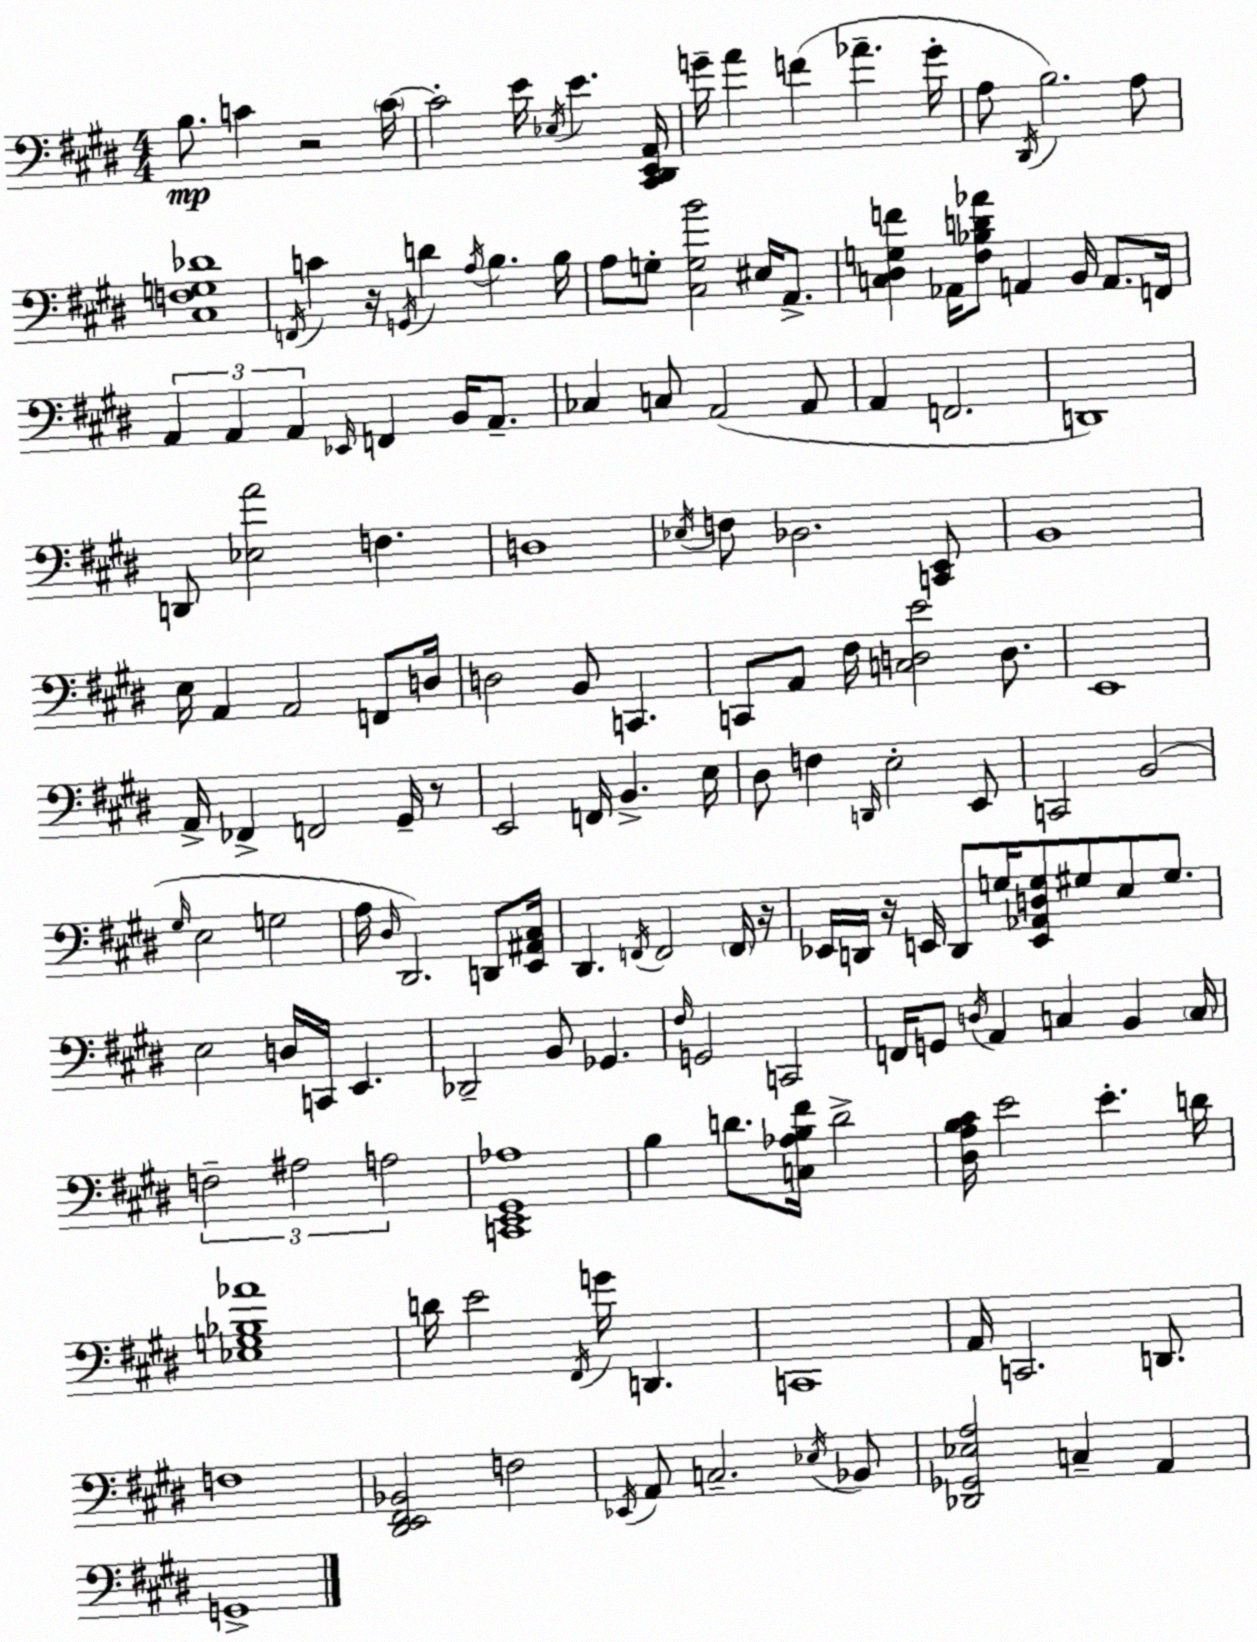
X:1
T:
M:4/4
L:1/8
K:E clef=bass
!mp!B,3/2 =C2 z4 =C/2- | .=C4 E/2 {/_E,/2} =E3 [^C,,D,,=E,,A,,]/2 | !tenuto!=G/2 A2 (=F2 !tenuto!_A3 .=G/2 | A, {/D,,/2} B,6) A, |
[C,=F,=G,_D]8 | {/=F,,/2} =C2 z/2 {/=G,,/2} =D2 {/A,/2} B,3 B,/2 | A, .=G, [C,=G,B]4 ^E,/2 !accent!A,,3/2 | [=C,D,=G,=F]2 _A,,/2 [^F,_B,=D_A] =A,,2 =B,,/2 =A,,3/2 =F,,/2 |
(3A,,2 A,,2 A,,2 {_E,,/2} =F,,2 B,,/2 !tenuto!A,,3/2 | _C,2 =C, (A,,4 A,, | A,,2 =F,,6 | =D,,8) |
=D,, [_E,A]4 =F,3 | =D,8 | {/_E,/2} =F, _D,6 [=C,,=E,,] | B,,8 |
E,/2 A,,2 A,,4 =F,, =D,/2 | =D,4 B,, =C,,3 | =C,, A,, F,/2 [=C,=D,E]4 =D,3/2 | E,,8 |
!accent!A,,/2 !accent!_F,,2 =F,,4 !tenuto!G,,/2 z | E,,4 =F,,/2 !accent!B,,3 E,/2 | D, =F,2 {=D,,/2} .E,4 E,, | =C,,4 (B,,4 |
{G,/2} E,4 =G,4 | A,/2 {D,/2} D,,6) =D,, [E,,^A,,C,]/2 | D,,3 {/=F,,/2} =F,,4 =F,,/2 z/2 | _E,,/2 =D,,/2 z/2 =E,,/2 =D,, =G,/2 [=E,,_A,,=D,=G,] ^G, =E, ^G,3/2 |
E,4 =D,/2 =C,,/2 E,,3 | !tenuto!_D,,4 B,, _G,,3 | {F,/2} =G,,4 =C,,4 | =F,,/2 =G,, {/=D,/2} A,,2 =C,2 B,,2 =C,/2 |
(3!tenuto!=F,4 ^A,4 =A,4 | [=C,,E,,G,,_A,]8 | B,2 =D3/2 [=C,_A,B,F]/2 !accent!=D4 | [D,A,B,C]/2 E4 .E3 =D/2 |
[_E,=G,_B,_A]8 | =D/2 E4 {/F,,/2} =G/2 =D,,3 | =C,,8 | A,,/2 =C,,6 =D,,3/2 |
=F,8 | [D,,E,,F,,_B,,]4 =F,4 | {/_E,,/2} A,, !tenuto!=C,6 {/_E,/2} _B,, | [_D,,_G,,_E,A,]4 !tenuto!=C,2 A,,2 |
!accent!=G,,8 |]